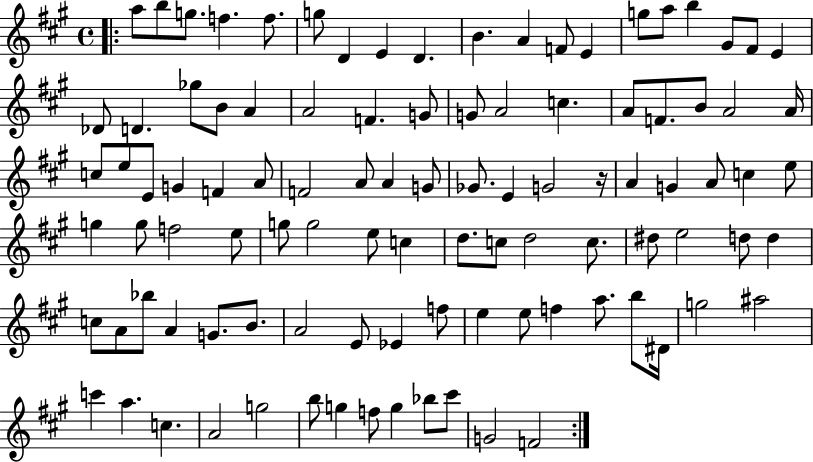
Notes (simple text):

A5/e B5/e G5/e. F5/q. F5/e. G5/e D4/q E4/q D4/q. B4/q. A4/q F4/e E4/q G5/e A5/e B5/q G#4/e F#4/e E4/q Db4/e D4/q. Gb5/e B4/e A4/q A4/h F4/q. G4/e G4/e A4/h C5/q. A4/e F4/e. B4/e A4/h A4/s C5/e E5/e E4/e G4/q F4/q A4/e F4/h A4/e A4/q G4/e Gb4/e. E4/q G4/h R/s A4/q G4/q A4/e C5/q E5/e G5/q G5/e F5/h E5/e G5/e G5/h E5/e C5/q D5/e. C5/e D5/h C5/e. D#5/e E5/h D5/e D5/q C5/e A4/e Bb5/e A4/q G4/e. B4/e. A4/h E4/e Eb4/q F5/e E5/q E5/e F5/q A5/e. B5/e D#4/s G5/h A#5/h C6/q A5/q. C5/q. A4/h G5/h B5/e G5/q F5/e G5/q Bb5/e C#6/e G4/h F4/h